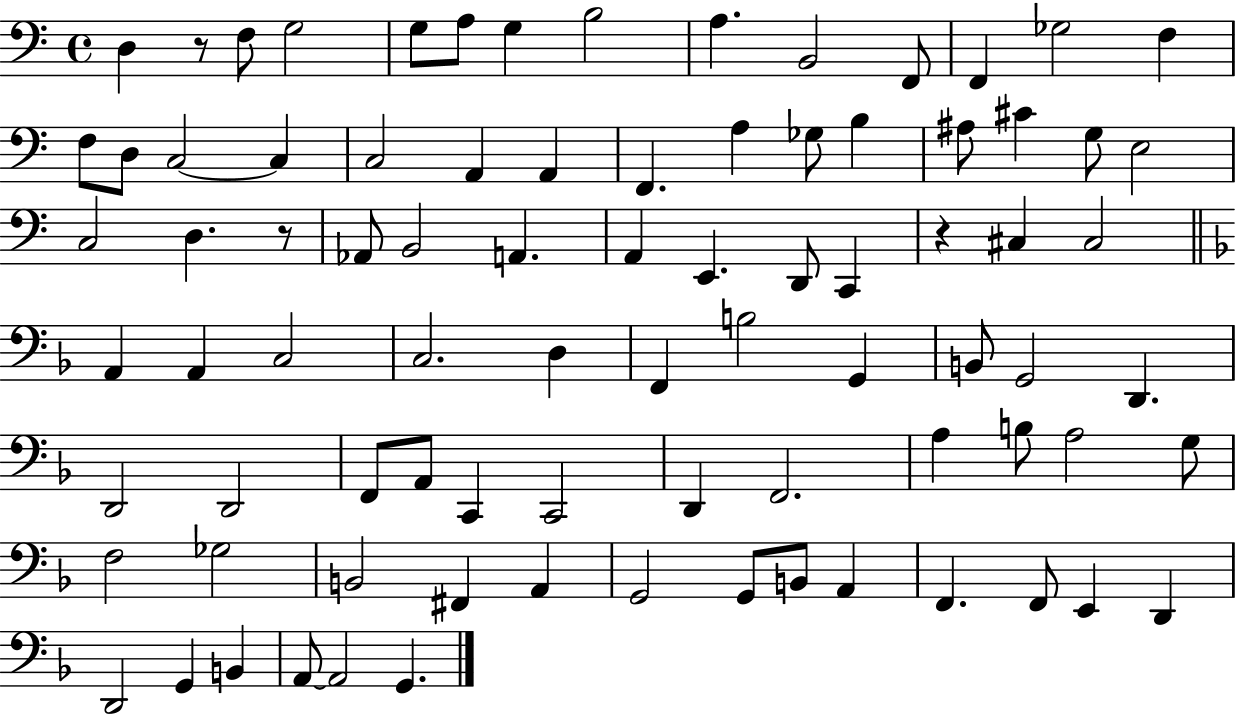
X:1
T:
M:C
L:1/8
K:C clef=bass
D,2 z F, G,4 | G, A, G,2 B,4 | A,3 B,,4 F,, | F,,2 _G,4 F,2 |
F, D, C,4- C,2 | C,4 A,,2 A,,2 | F,,3 A,2 _G, B,2 | ^A, ^C2 G, E,4 |
C,4 D,3 z | _A,, B,,4 =A,,3 | A,,2 E,,3 D,, C,,2 | z2 ^C,2 ^C,4 ||
K:F clef=bass
A,,2 A,,2 C,4 | C,6 D,2 | F,,2 =B,4 G,,2 | =B,, G,,4 D,,3 |
D,,4 D,,4 | F,, A,, C,,2 C,,4 | D,,2 F,,6 | A,2 =B, A,4 G, |
F,4 _G,4 | =B,,4 ^F,,2 A,,2 | G,,4 G,, =B,, A,,2 | F,,3 F,, E,,2 D,,2 |
D,,4 G,,2 =B,,2 | A,,- A,,4 G,,3 |]